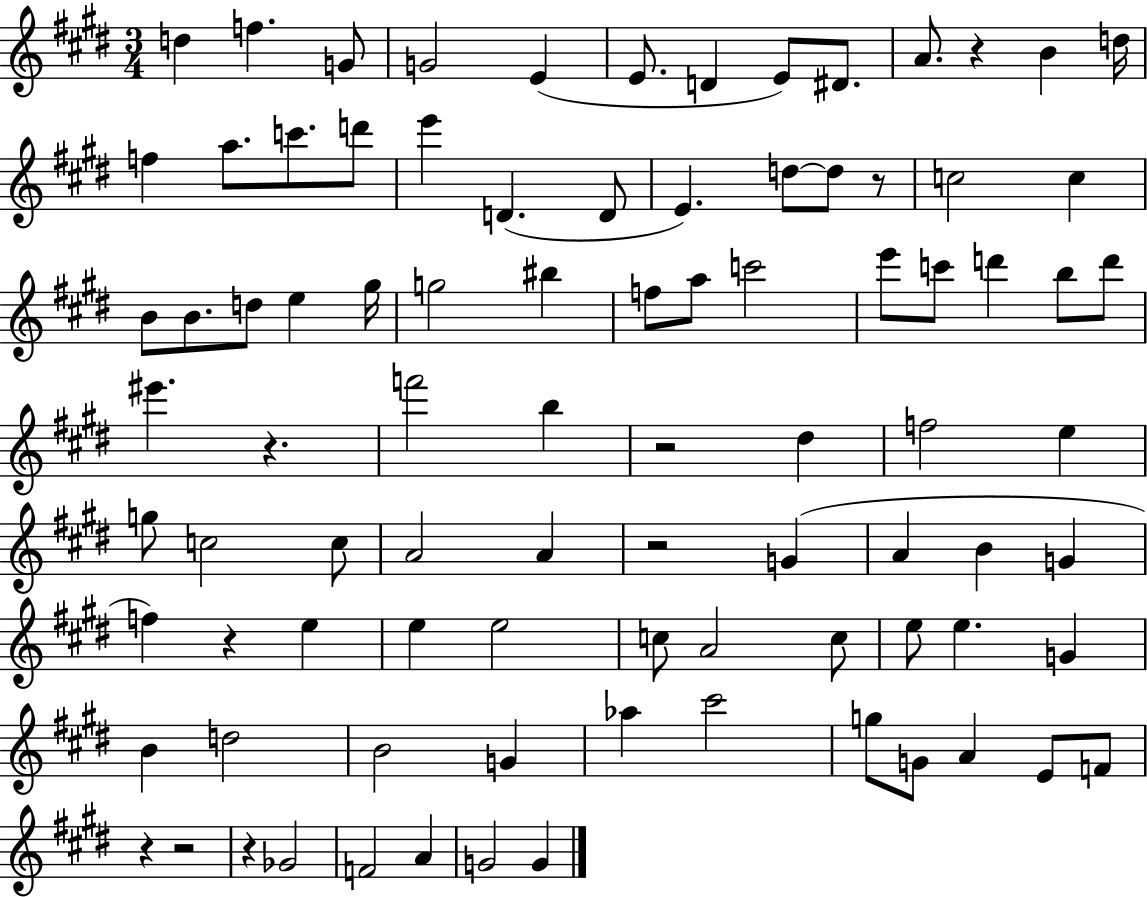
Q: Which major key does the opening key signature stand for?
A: E major